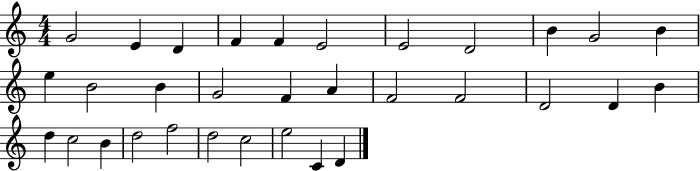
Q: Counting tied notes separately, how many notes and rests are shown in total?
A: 32